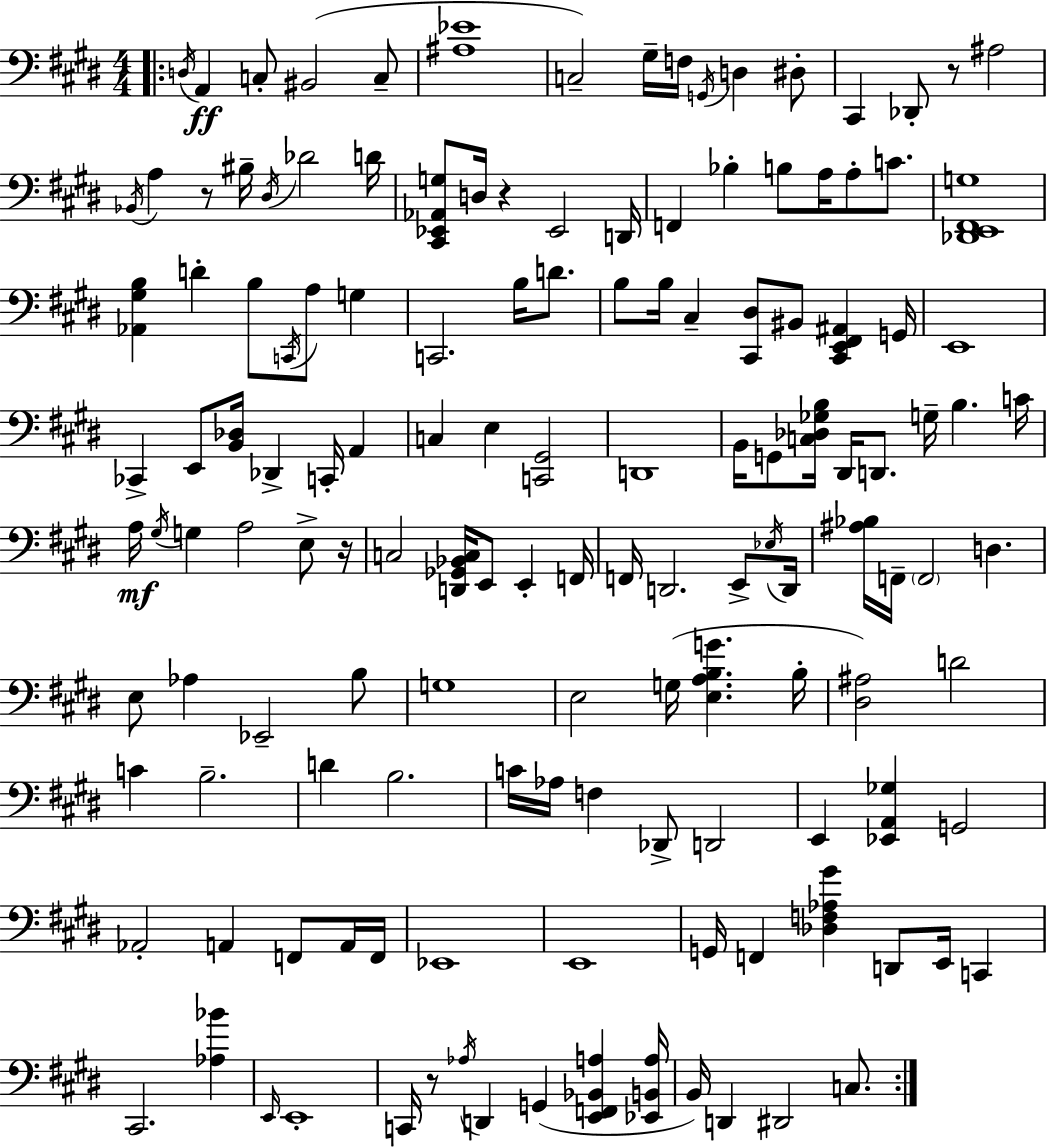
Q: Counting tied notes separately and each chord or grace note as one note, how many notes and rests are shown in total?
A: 141